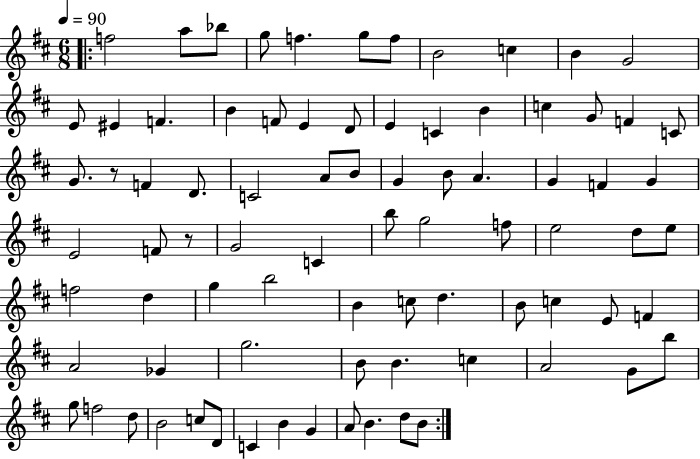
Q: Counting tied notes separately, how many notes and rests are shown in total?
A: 82